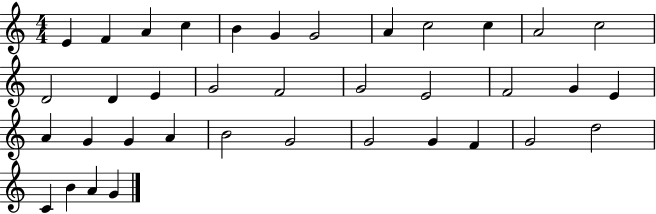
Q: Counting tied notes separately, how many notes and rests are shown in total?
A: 37